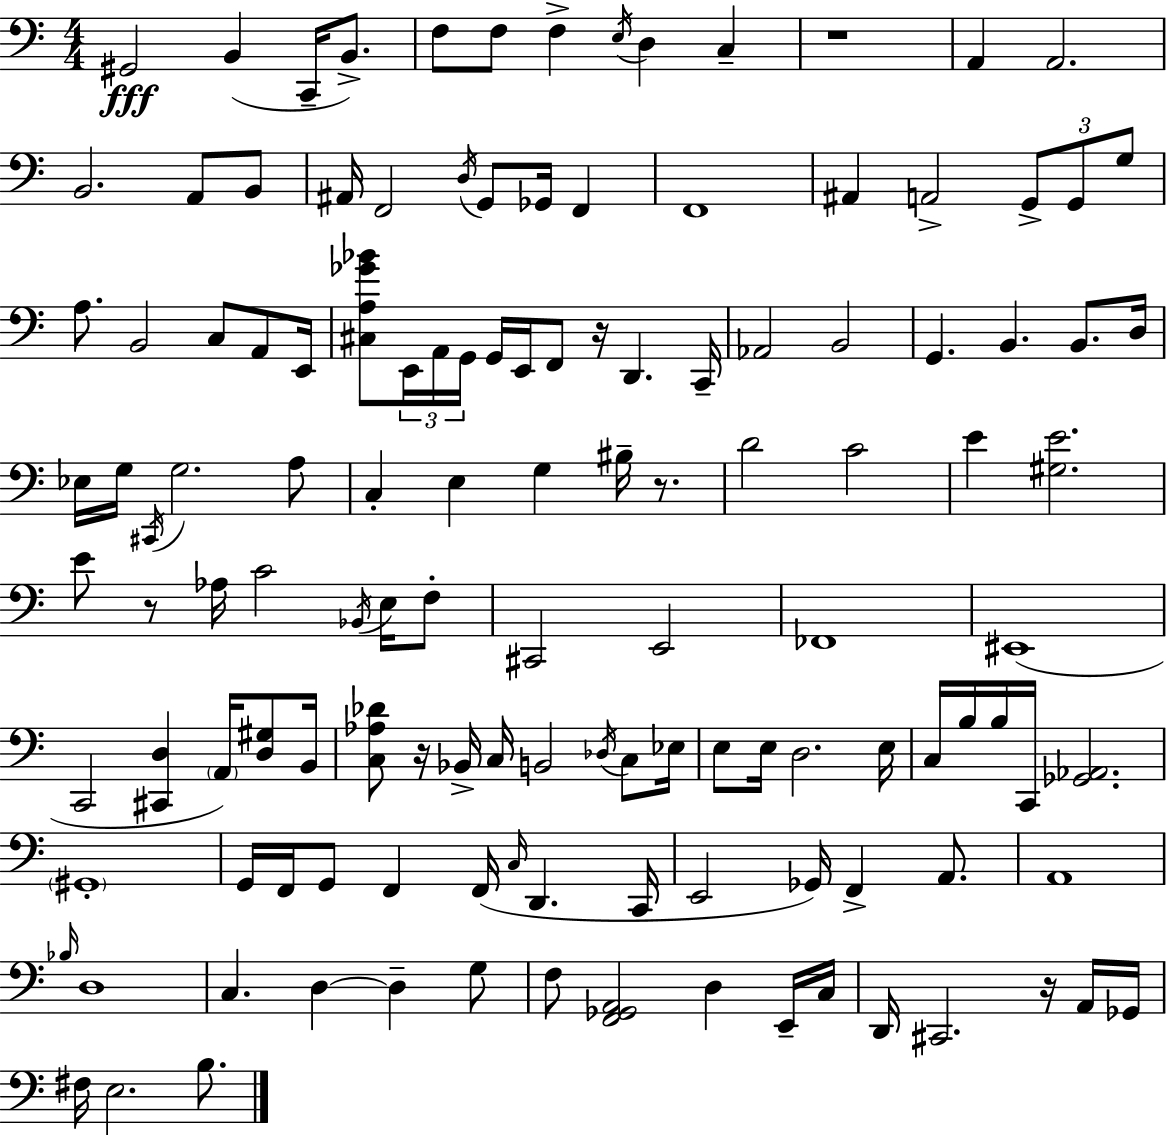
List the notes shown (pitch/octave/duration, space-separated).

G#2/h B2/q C2/s B2/e. F3/e F3/e F3/q {E3/s} D3/q C3/q R/w A2/q A2/h. B2/h. A2/e B2/e A#2/s F2/h {D3/s} G2/e Gb2/s F2/q F2/w A#2/q A2/h 3(G2/e G2/e G3/e) A3/e. B2/h C3/e A2/e E2/s [C#3,A3,Gb4,Bb4]/e 3(E2/s A2/s G2/s) G2/s E2/s F2/e R/s D2/q. C2/s Ab2/h B2/h G2/q. B2/q. B2/e. D3/s Eb3/s G3/s {C#2/s} G3/h. A3/e C3/q E3/q G3/q B#3/s R/e. D4/h C4/h E4/q [G#3,E4]/h. E4/e R/e Ab3/s C4/h {Bb2/s} E3/s F3/e C#2/h E2/h Fb2/w E#2/w C2/h [C#2,D3]/q A2/s [D3,G#3]/e B2/s [C3,Ab3,Db4]/e R/s Bb2/s C3/s B2/h {Db3/s} C3/e Eb3/s E3/e E3/s D3/h. E3/s C3/s B3/s B3/s C2/s [Gb2,Ab2]/h. G#2/w G2/s F2/s G2/e F2/q F2/s {C3/s} D2/q. C2/s E2/h Gb2/s F2/q A2/e. A2/w {Bb3/s} D3/w C3/q. D3/q D3/q G3/e F3/e [F2,Gb2,A2]/h D3/q E2/s C3/s D2/s C#2/h. R/s A2/s Gb2/s F#3/s E3/h. B3/e.